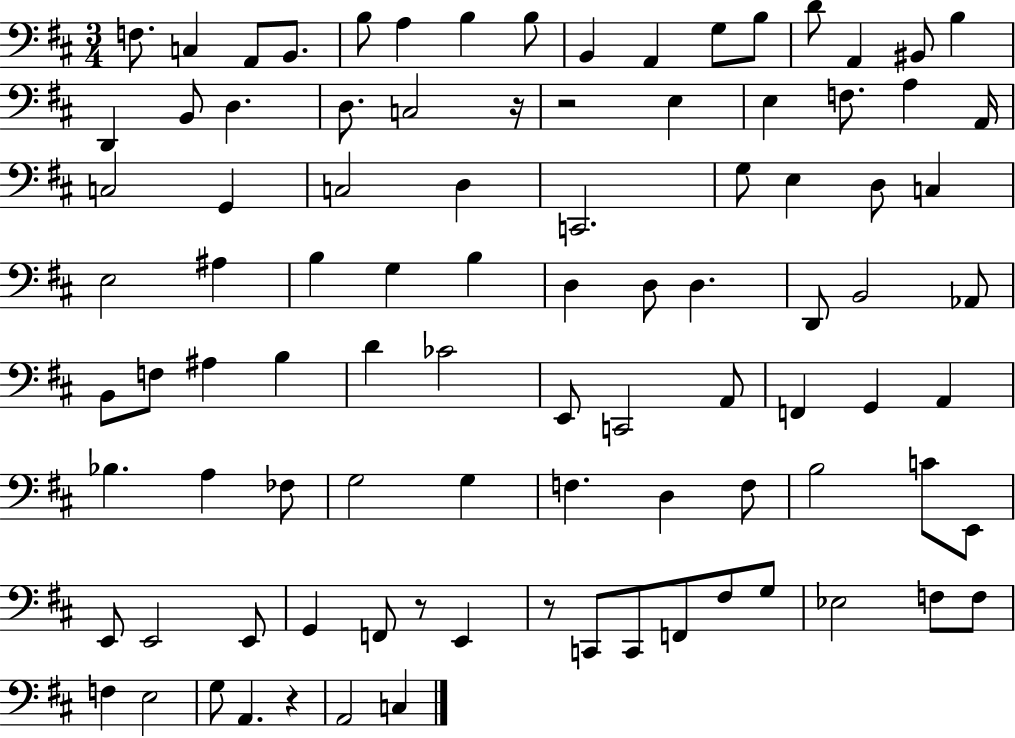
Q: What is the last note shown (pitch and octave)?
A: C3